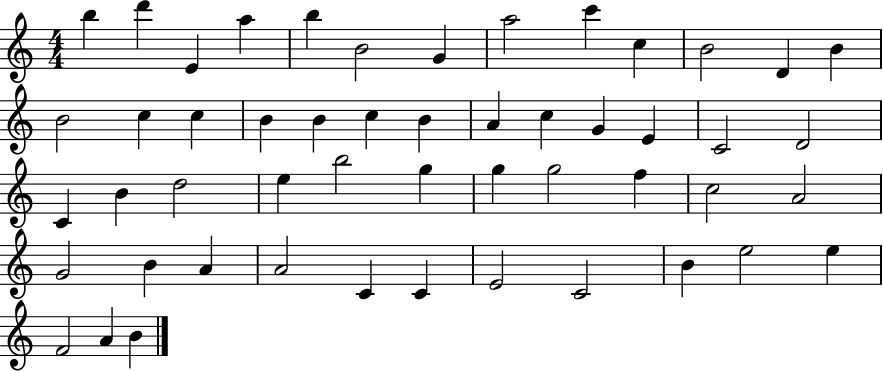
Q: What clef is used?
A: treble